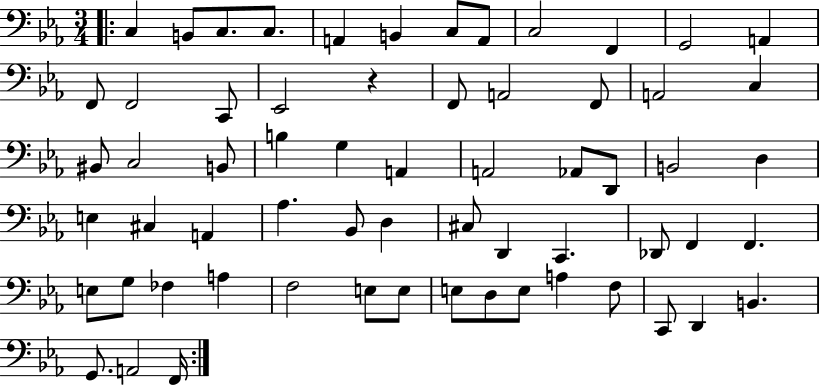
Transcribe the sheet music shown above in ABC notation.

X:1
T:
M:3/4
L:1/8
K:Eb clef=bass
|: C,2 =B,, C,3/2 C,3/2 | =A,,2 =B,,2 C, =A,, | C,4 F,,2 | G,,4 =A,,2 |
F,, F,,4 C,, | E,,4 z2 | F,, =A,,4 F,, | =A,,4 C,2 |
^B,, C,4 =B,, | =B,2 G,2 =A,,2 | =A,,4 _A,, D,, | =B,,4 D,2 |
=E,2 ^C,2 =A,,2 | A,3 B,, D,2 | ^C, D,,2 =C,,3 | _D,, F,,2 F,,3 |
=E, G, _F,2 =A,2 | F,4 =E, =E, | =E, D, =E, =A,2 F, | C,, D,,2 =B,,3 |
G,,3/2 =A,,4 F,,/2 :|